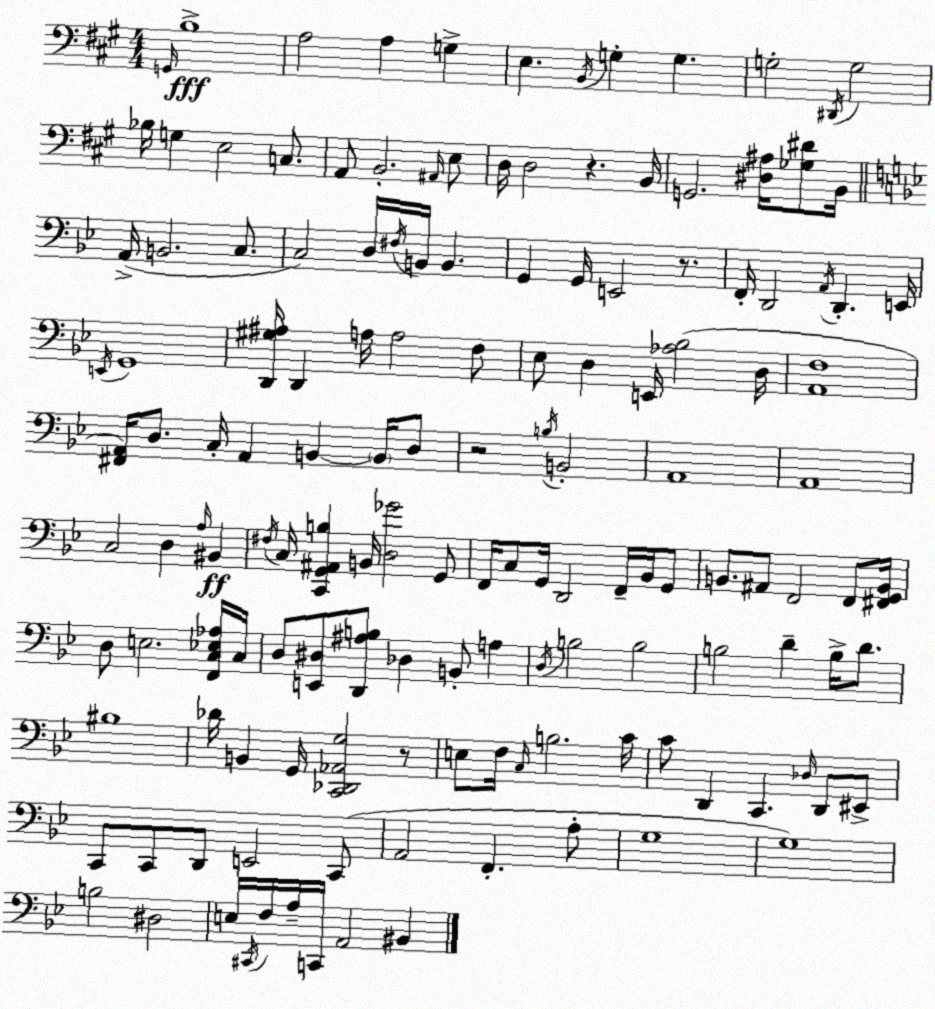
X:1
T:
M:4/4
L:1/8
K:A clef=bass
{=G,,/2} !fff!!accent!B,8 | A,4 A,2 !accent!=G,2 | E,3 {/B,,/2} .=G,2 =G,3 | .=G,4 {/^D,,/2} =G,4 |
_B,/2 =G,2 E,4 =C,3/2 | A,, .B,,6 {^A,,/2} E, | D,/2 D,4 z3 B,,/2 | =G,,6 [^D,^A,]/2 [_G,^D] B,,/2 ||
K:Bb clef=bass
(!accent!A,,/2 =B,,6 C,3/2 | C,4) D,/2 {/^F,/2} =B,,/2 =B,,3 | G,,2 G,,/2 =E,,4 z3/2 | .F,,/2 D,,4 {/A,,/2} .D,,3 =E,,/2 |
{/=E,,/2} G,,8 | [D,,^G,^A,]/2 D,,2 =A,/2 =A,4 F, | E, D,2 =E,,/2 ([_A,B,]4 D,/2 | [A,,F,]8 |
[^F,,A,,]/2) D,3/2 .C,/2 A,,2 =B,,2- =B,,/2 D, | z4 {/=B,/2} .=B,,4 | A,,8 | A,,8 |
C,4 D,2 {A,/2} !ff!^B,,2 | {/^F,/2} C,/2 [C,,G,,^A,,=B,]2 =B,,/2 [D,_G]4 =G,, | F,,/2 C, G,,/2 D,,4 !tenuto!F,,/2 B,,/2 G,, | =B,,3/2 ^A,, F,,4 F,, [^F,,G,,=B,,]/2 |
D, =E,6 [F,,C,_E,_A,]/2 C,/2 | D, [=E,,^D,] [=D,,^A,=B,] _D,2 .=B,, =A,2 | {/D,/2} =B,4 =B,4 | =B,4 !tenuto!D2 !accent!=B,/2 D3/2 |
^B,8 | _D/2 =B,,2 G,,/2 [C,,_D,,_A,,G,]4 z | =E, F,/2 {C,/2} =B,6 C/2 | C D,,2 C,,3 {_D,/2} =D,, !accent!^E,, |
C,, C,, D,, =E,,4 (C,, | A,,4 .F,,3 .A, | G,8 | G,8) |
=B,4 ^D,4 | =E,/2 {/^C,,/2} F,/2 !tenuto!A,/2 =C,,/2 A,,4 ^B,,2 |]